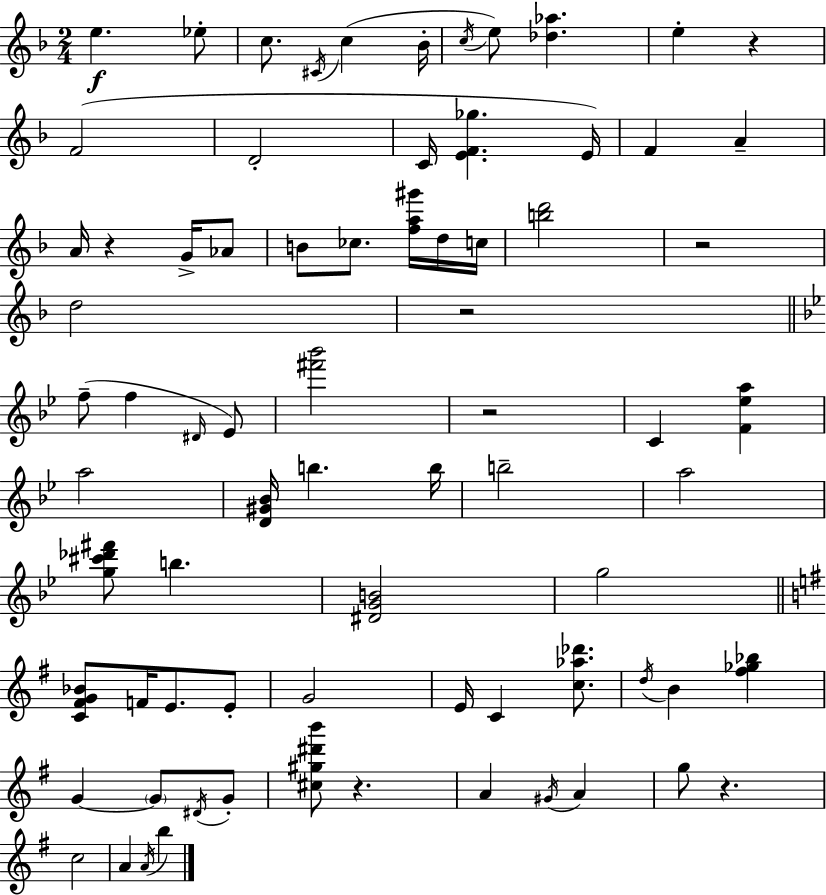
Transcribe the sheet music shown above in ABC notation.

X:1
T:
M:2/4
L:1/8
K:Dm
!f!e3 ._e | c3/2 {/^C/2} (=c2 .B/2 | {/c/2} e) [_d_a]3 | .e2 z2 |
(F4 | .D4 | C/2 [EF_g]3 E/2) | F2 !tenuto!A2 |
A/2 z2 !accent!G/2 _A | =B _c3/2 [fa^g']/2 d/2 =c/2 | [=bd']4 | z4 |
d4 | z4 ||
K:Bb
(!tenuto!f f2 {^D/2} E) | [^f'b']4 | z4 | C2 [Fea]2 |
a4 | [D^GB]/2 =b3 =b/2 | !tenuto!=b4 | a4 |
[g^c'_d'^f'] =b3 | [^DG=B]4 | g4 ||
K:G
[CFG_B] =F/2 E3/2 .E | G4 | E/2 C2 [c_a_d']3/2 | {/d/2} B2 [f_g_b]2 |
G2- G {/^D/2} .G | [^c^g^d'b'] z3 | A2 {/^G/2} A2 | g z3 |
c4 | A2 {/A/2} b2 |]